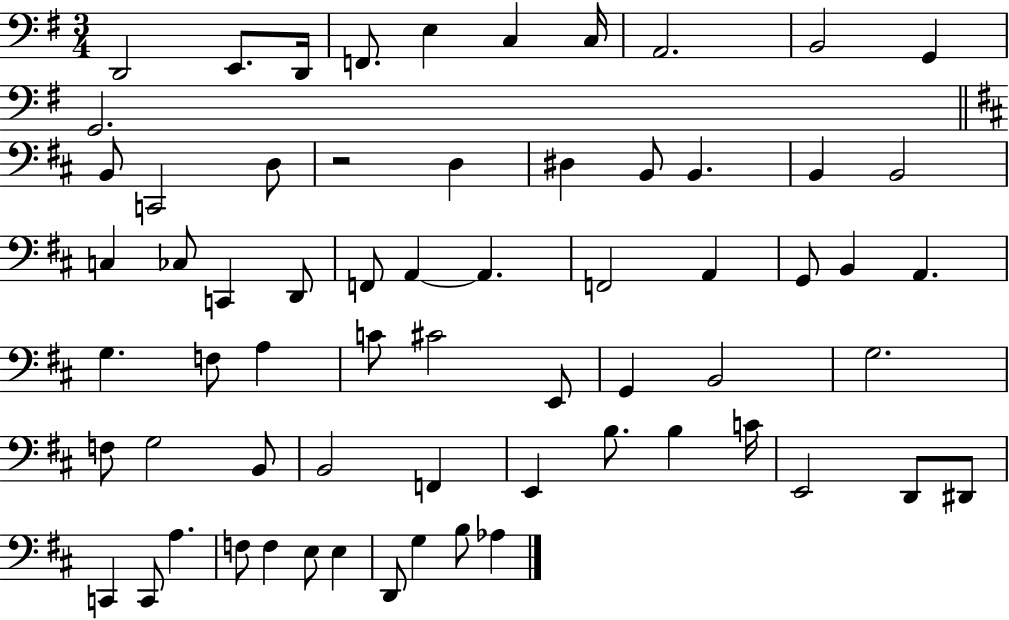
D2/h E2/e. D2/s F2/e. E3/q C3/q C3/s A2/h. B2/h G2/q G2/h. B2/e C2/h D3/e R/h D3/q D#3/q B2/e B2/q. B2/q B2/h C3/q Cb3/e C2/q D2/e F2/e A2/q A2/q. F2/h A2/q G2/e B2/q A2/q. G3/q. F3/e A3/q C4/e C#4/h E2/e G2/q B2/h G3/h. F3/e G3/h B2/e B2/h F2/q E2/q B3/e. B3/q C4/s E2/h D2/e D#2/e C2/q C2/e A3/q. F3/e F3/q E3/e E3/q D2/e G3/q B3/e Ab3/q